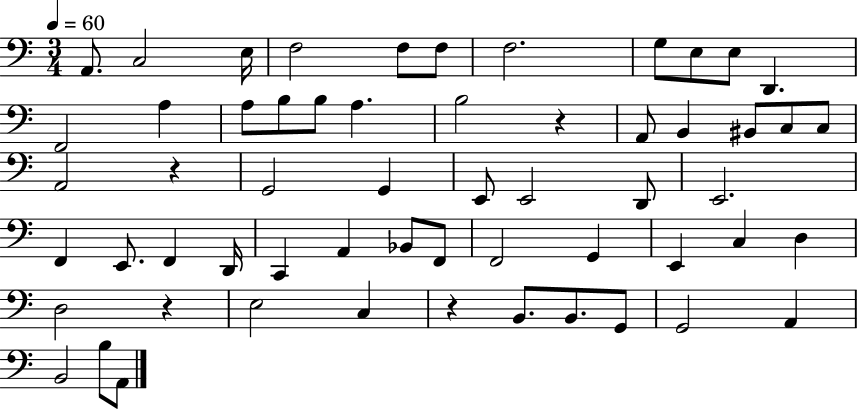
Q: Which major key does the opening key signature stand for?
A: C major